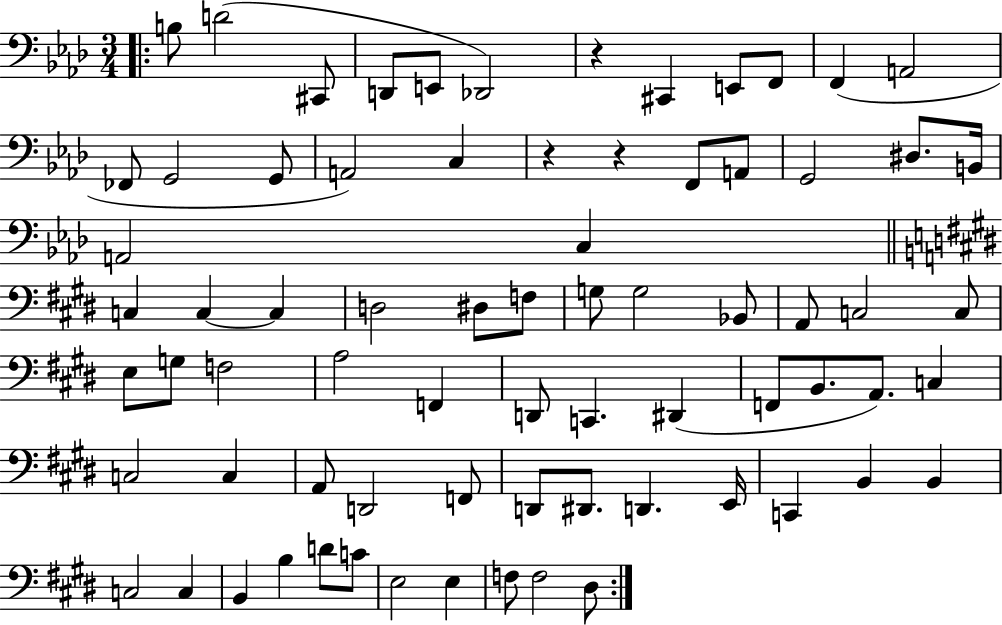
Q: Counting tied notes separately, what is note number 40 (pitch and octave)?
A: F2